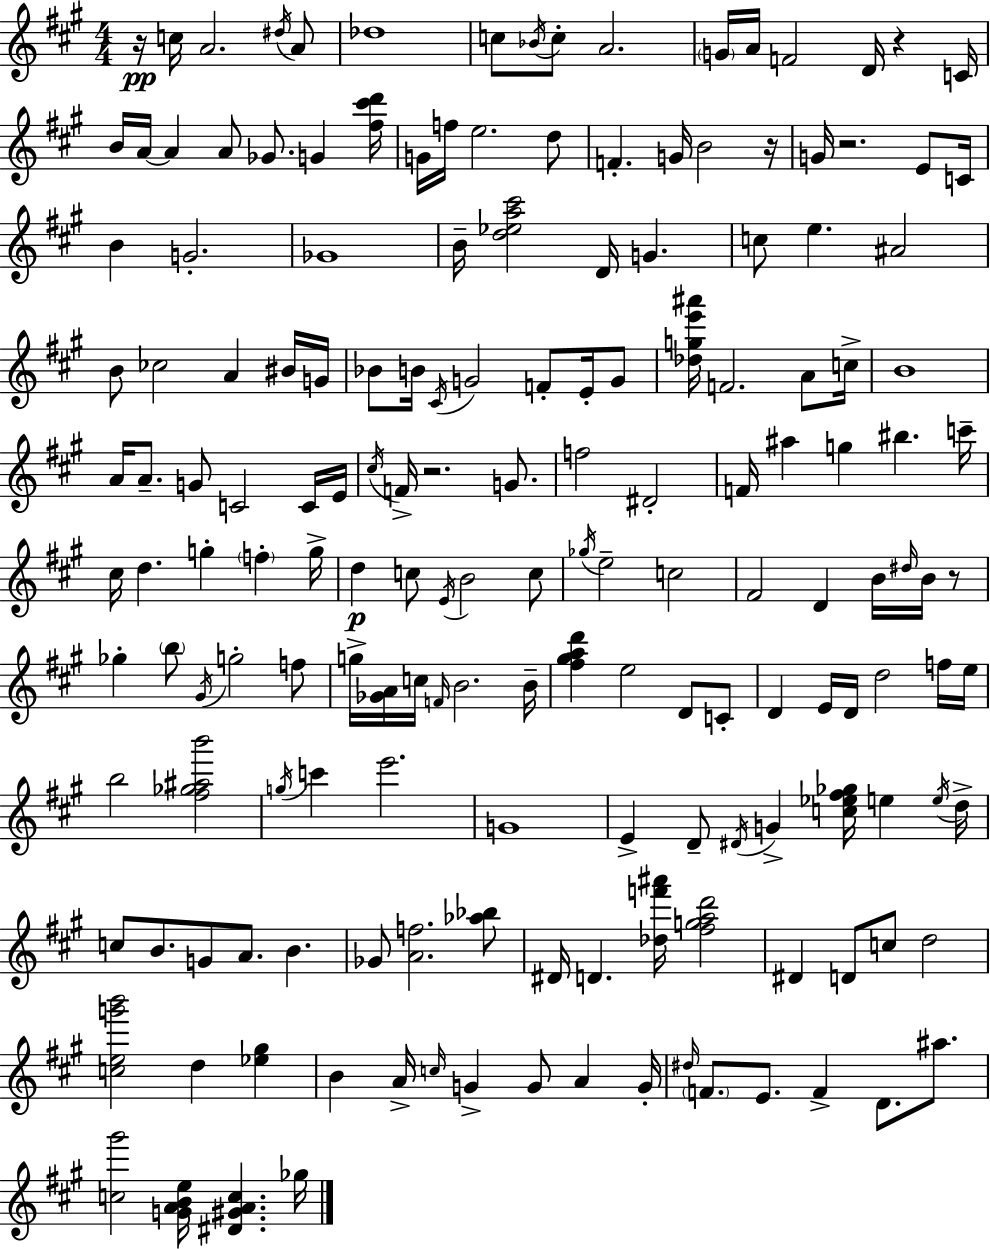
X:1
T:
M:4/4
L:1/8
K:A
!pp!z/2 =c/2 A6 {/^d/2} A | _d8 | =c {/_B/2} .=c A6 | =G/2 A/2 =F4 D/2 z2 =C/2 |
B/2 A/2- A2 A _G3/2 =G2 [fc'd']/2 | =G/2 =f/2 e6 d | .=F3 =G/2 B4 z/2 | =G/2 z6 E =C/2 |
B2 .=G6 | _G8 | !tenuto!B/2 [d_eac']4 D/2 =G3 | =c e3 ^A4 |
B _c4 A2 ^B/2 =G/2 | _B =B/2 {/C/2} =G4 .=F .E/2 =G | [_d=ge'^a']/2 =F6 =A !accent!=c/2 | B8 |
A/2 !tenuto!A3/2 =G =C4 =C/2 E/2 | {/c/2} !accent!=F/2 z6 =G3/2 | =f4 .^D4 | =F/2 ^a2 =g2 ^b3 !tenuto!=c'/2 |
c/2 d3 .=g2 .=f2 !accent!=g/2 | !p!d2 =c {/E/2} B4 =c | {/_g/2} !tenuto!e4 =c4 | F4 D2 B/2 {^d/2} B/2 z |
._g2 b {/^G/2} .=g4 =f | !accent!=g/2 [_GA]/2 =c/2 {=F/2} B6 !tenuto!B/2 | [fgad']2 e4 D .=C | D2 E/2 D/2 d4 =f/2 e/2 |
b4 [f_g^ab']4 | {/=g/2} =c'2 e'6 | =G8 | !accent!E2 !tenuto!D {/^D/2} !accent!=G2 [=c_ef_g]/2 =e2 {/=e/2} !accent!=d/2 |
=c B3/2 =G A3/2 B3 | _G [A=f]6 [_a_b] | ^D/2 =D3 [_d=f'^a']/2 [^f=g=a=d']4 | ^D2 =D =c =d4 |
[=ce=g'b']4 d2 [_e^g]2 | B2 !accent!A/2 {=c/2} !accent!=G2 =G A2 .=G/2 | {^d/2} =F3/2 E3/2 !accent!=F2 =D3/2 ^a3/2 | [=cg']4 [=GABe]/2 [^D^GA=c]3 _g/2 |]